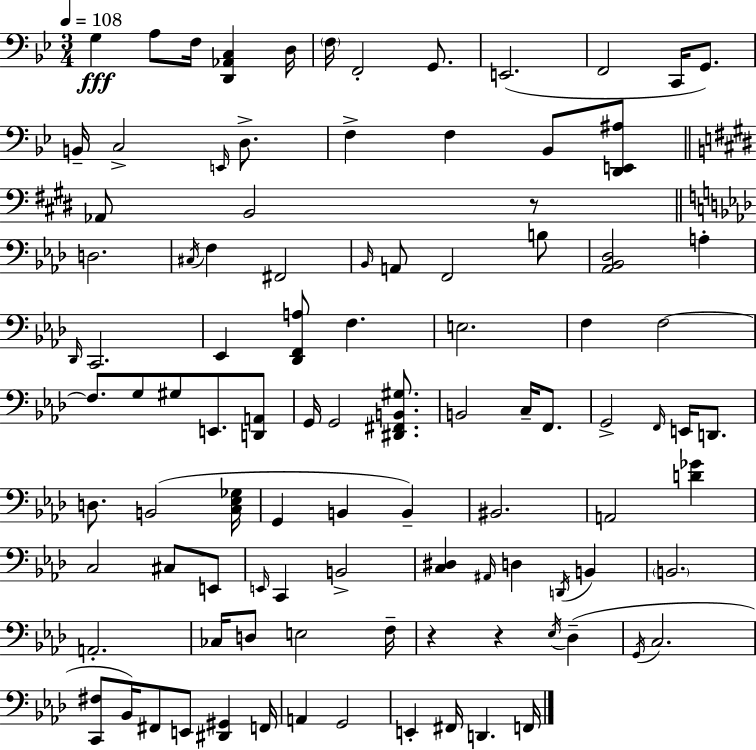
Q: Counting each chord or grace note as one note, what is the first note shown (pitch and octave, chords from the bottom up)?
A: G3